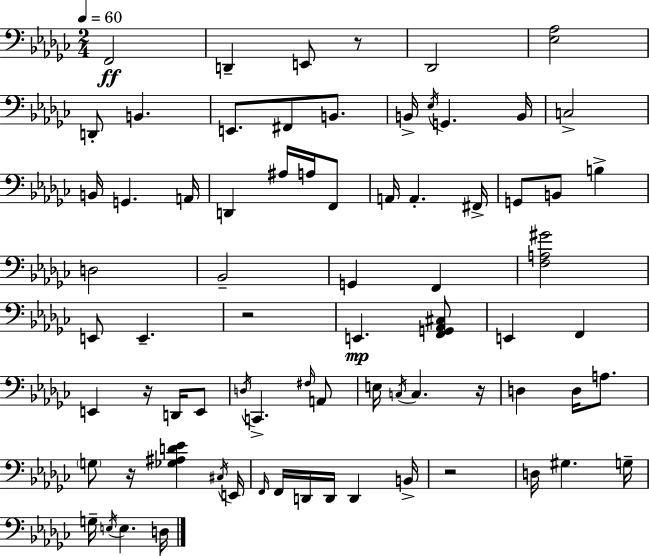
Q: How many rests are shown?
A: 6